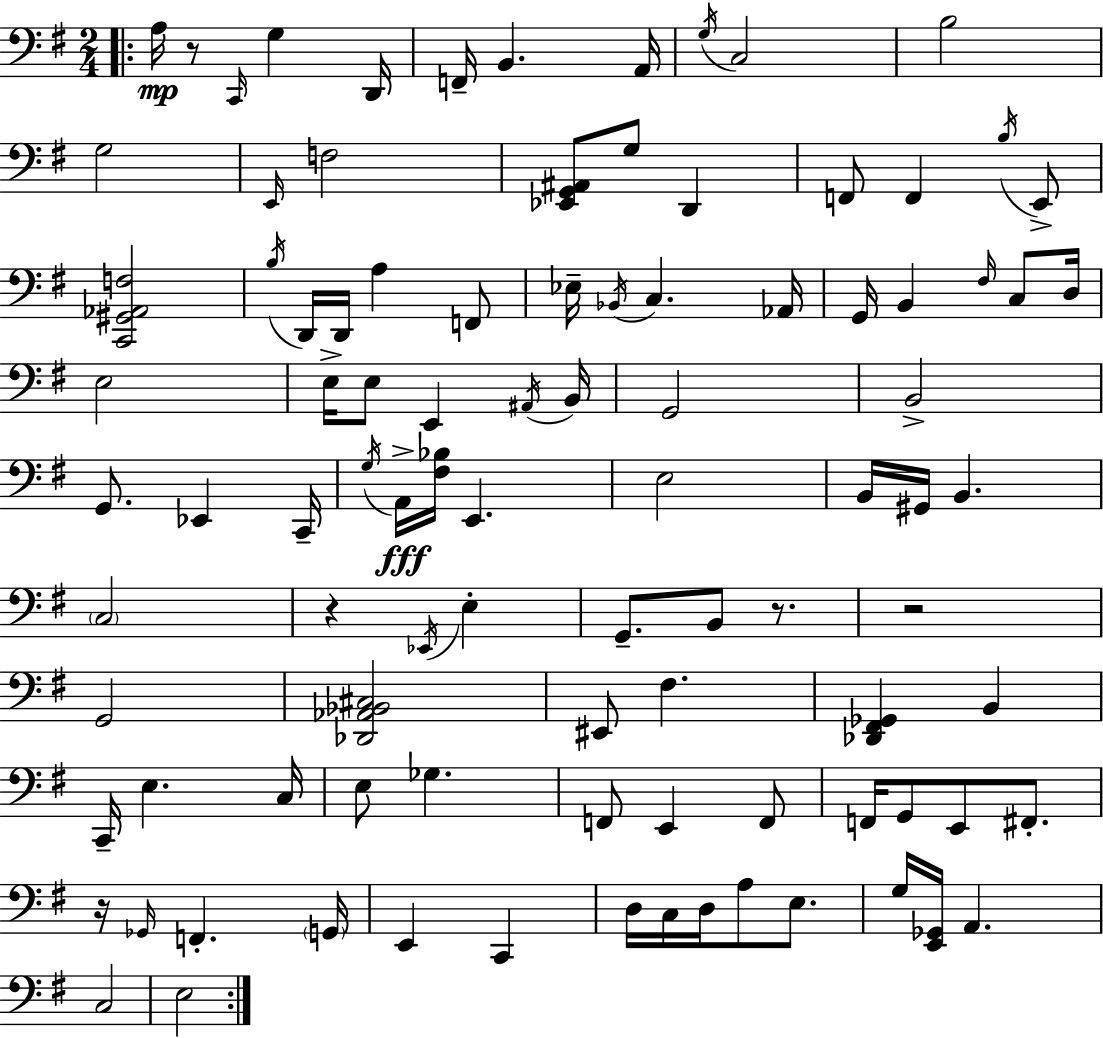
X:1
T:
M:2/4
L:1/8
K:G clef=bass
|: !mp!A,/2 z {C,,/2} G,2 D,,/2 | !tenuto!=F,,/2 B,,3 A,,/2 | {/G,/2} C,4 | B,4 |
G,4 | {E,,/2} =F,4 | [_E,,G,,^A,,] G, D,,2 | =F,, =F,,2 {/B,/2} !accent!E,, |
[C,,^G,,_A,,=F,]4 | {/B,/2} D,,/2 D,,/2 A,2 =F,, | !tenuto!_E,/2 {/_B,,/2} C,3 _A,,/2 | G,,/2 B,,2 {F,/2} C, D,/2 |
E,4 | !accent!E,/2 E, E,,2 {/^A,,/2} B,,/2 | G,,4 | !accent!B,,4 |
G,,3/2 _E,,2 !tenuto!C,,/2 | {/G,/2} !fff!!accent!A,,/2 [F,_B,]/2 E,,3 | E,4 | B,,/2 ^G,,/2 B,,3 |
C,4 | z2 {/_E,,/2} .=E,2 | !tenuto!G,,3/2 B,, z3/2 | z4 |
G,,4 | [_D,,_A,,_B,,^C,]4 | ^E,, F,3 | [_D,,F,,_G,,]2 B,,2 |
!tenuto!C,,/2 E,3 C,/2 | E, _G,3 | =F,, E,,2 =F,, | =F,,/2 G,, E,, .^F,,3/2 |
z/2 {_G,,/2} .=F,,3 =G,,/2 | E,,2 C,,2 | D,/2 C,/2 D,/2 A, E,3/2 | G,/2 [E,,_G,,]/2 A,,3 |
C,4 | E,4 :|